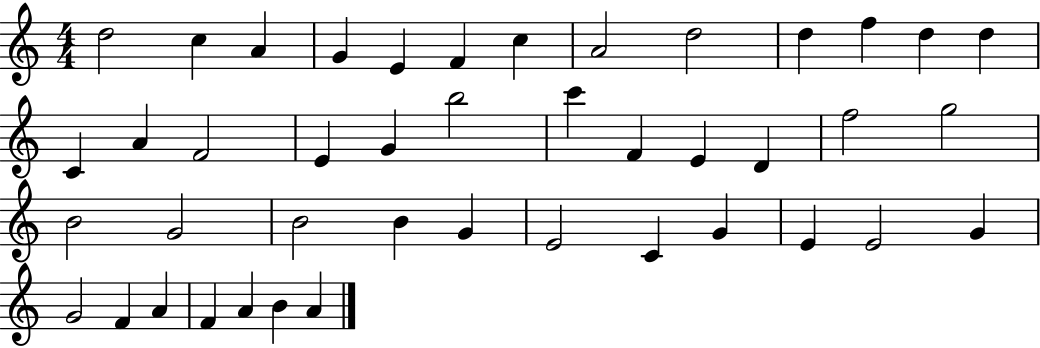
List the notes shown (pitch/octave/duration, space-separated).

D5/h C5/q A4/q G4/q E4/q F4/q C5/q A4/h D5/h D5/q F5/q D5/q D5/q C4/q A4/q F4/h E4/q G4/q B5/h C6/q F4/q E4/q D4/q F5/h G5/h B4/h G4/h B4/h B4/q G4/q E4/h C4/q G4/q E4/q E4/h G4/q G4/h F4/q A4/q F4/q A4/q B4/q A4/q